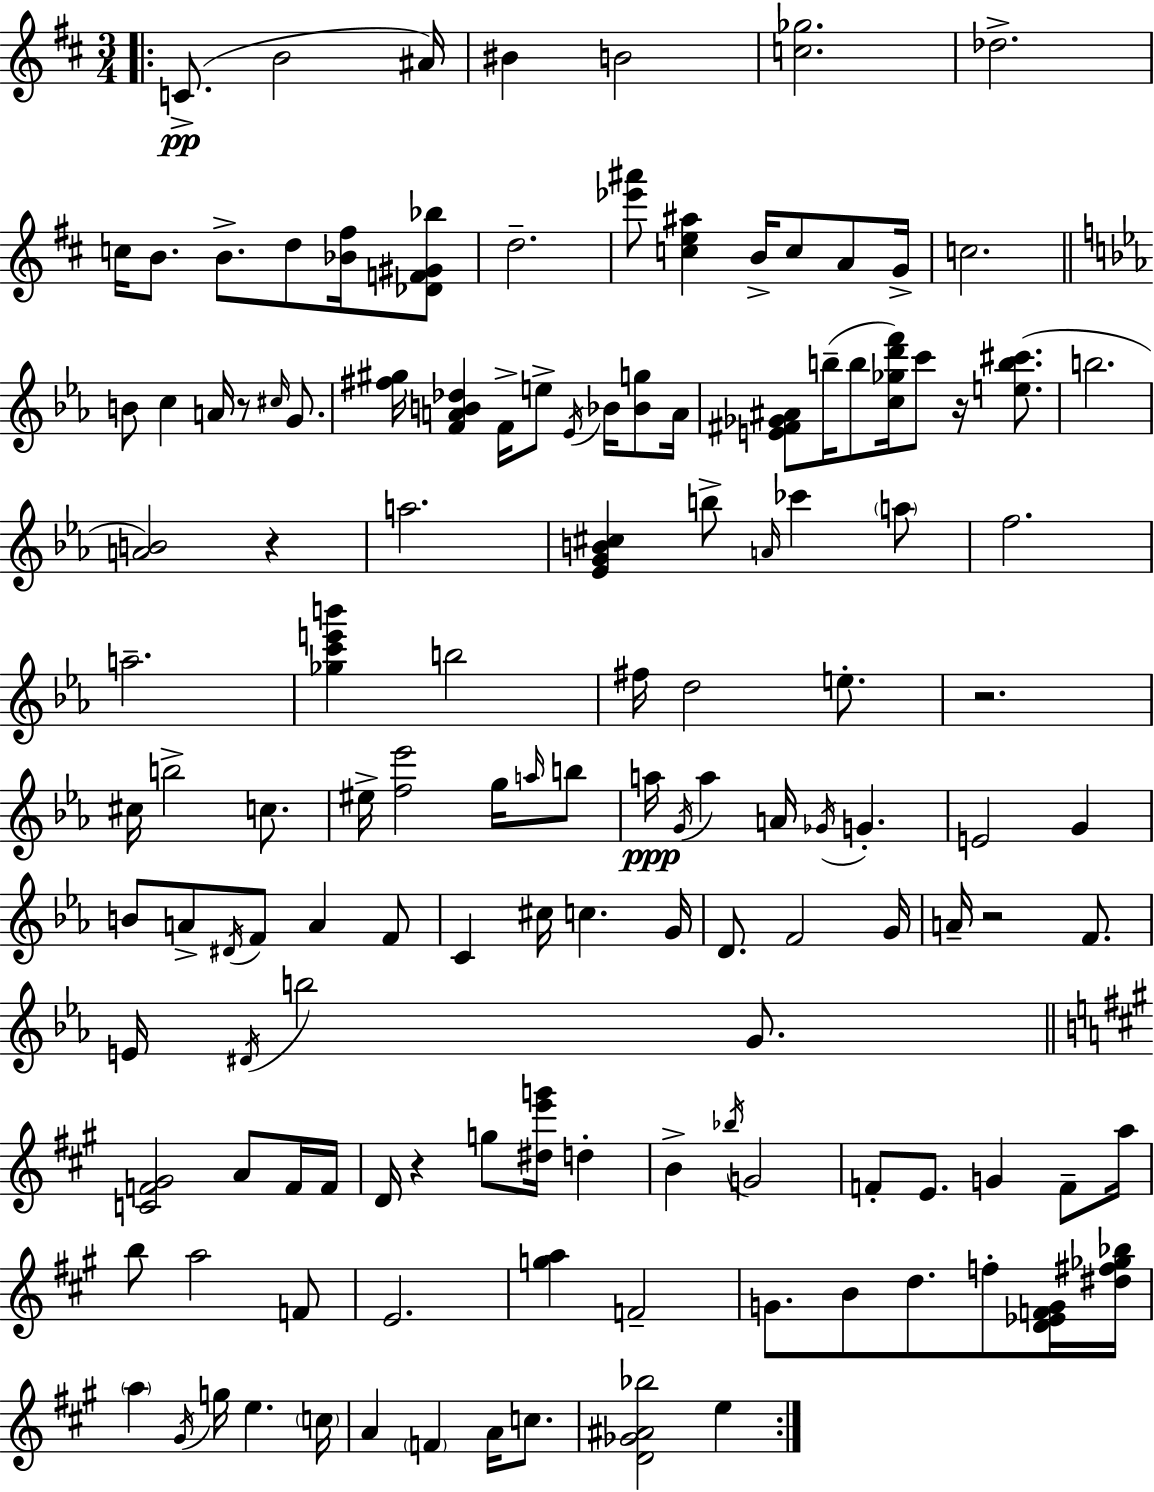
X:1
T:
M:3/4
L:1/8
K:D
|: (!pp!!accent!=C3/2 B4 ^A/2) | ^B2 =B4 | [=c_g]6 | !accent!_d6 |
=c/2 B3/2 !accent!B3/2 d [_Bf]/2 [_D=F^G_b] | !tenuto!d6 | [_e'^a'] [=c=e^a]2 !accent!B/2 =c =A !accent!G/2 | =c6 ||
K:Eb
=B c2 =A/2 z {^c/2} G3/2 | [^f^g]/2 [=F=A=B_d]2 !accent!=F/2 !accent!=e {/_E/2} _B/2 [_B=g] =A/2 | [=E^F_G^A] (!tenuto!=b/2 =b [c_gd'=f']/2) c' z/2 ([=e=b^c']3/2 | =b6 |
[=A=B]4) z2 | =a6 | [EG=B^c]2 !accent!=b {=A/2} _c'2 =a | f6 |
!tenuto!=a6 | [_gc'=e'=b']2 =b4 | ^f/2 d4 .=e3/2 | z6 |
^c/2 !accent!=b4 =c3/2 | !accent!^e/2 [f_e']4 g/2 {=a/2} =b | !ppp!=a/2 {/G/2} =a2 =A/2 {/_G/2} .=G3 | =E4 G2 |
=B !accent!=A {/^D/2} F =A2 F | C2 ^c/2 =c3 G/2 | D3/2 F4 G/2 | !tenuto!=A/2 z4 F3/2 |
=E/2 {/^D/2} =b4 G3/2 ||
K:A
[=C=FG]4 A =F/2 =F/2 | D/2 z2 =g [^de'=g']/2 .=d2 | !accent!B2 {/_b/2} =G4 | .=F E3/2 =G2 !tenuto!=F a/2 |
b a4 =F | E6 | [=ga]2 !tenuto!=F4 | =G3/2 B d3/2 .=f [D_E=F=G]/2 [^d^f_g_b]/2 |
a2 {/G/2} =g/2 e3 =c/2 | A2 =F2 A/2 =c3/2 | [D_G^A_b]4 e2 :|